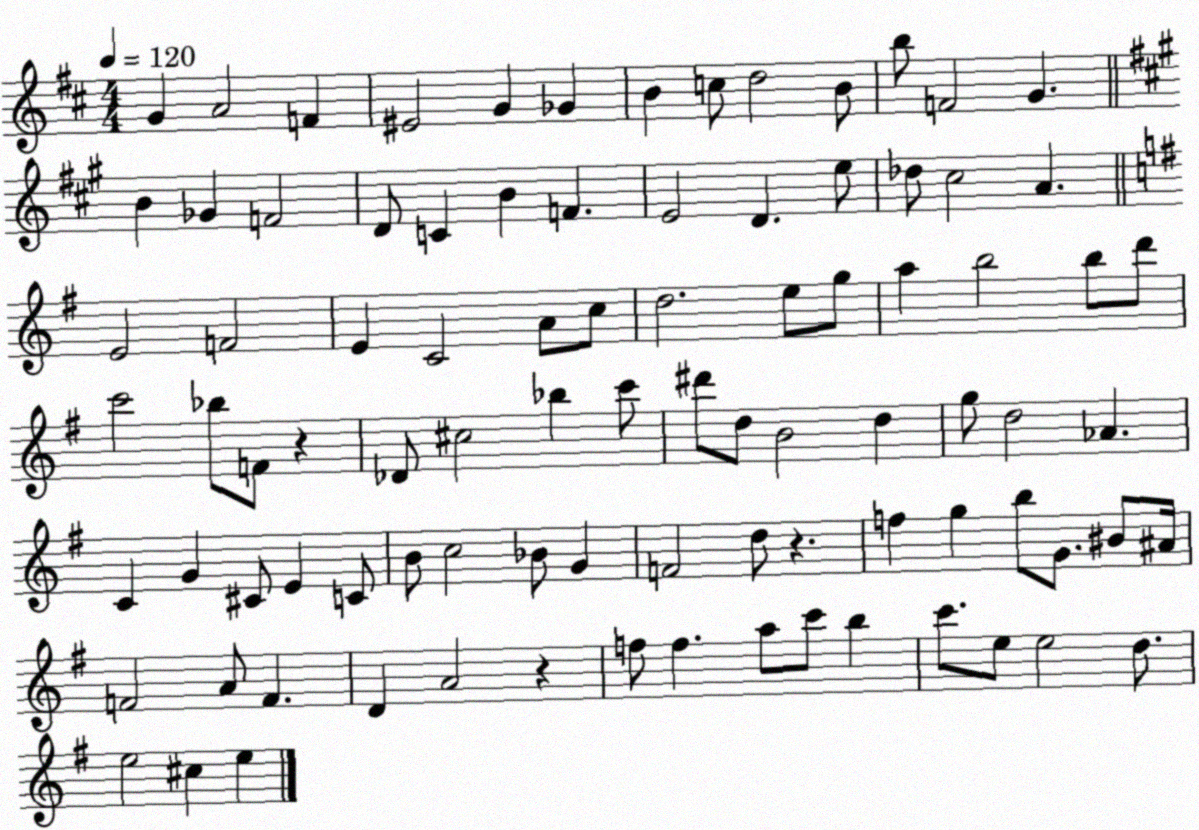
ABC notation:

X:1
T:
M:4/4
L:1/8
Q:1/4=120
K:D
G2 A4 =F2 | ^E4 G2 _G2 | B2 =c d4 B | b =F4 G3 ||
K:A
B2 _G2 =F4 | D =C2 B2 =F3 | E4 D3 e | _d c4 A3 ||
K:G
E4 =F4 | E2 C4 A c | d6 e g | a2 b4 b d' |
c'4 _b =F z2 | _D ^c4 _b2 =c' | ^d' =d B4 =d2 | g d4 _A3 |
C2 G2 ^C E2 =C | B c4 _B G2 | =F4 d z3 | =f2 g2 b G3/2 ^B ^A/2 |
=F4 A =F3 | D2 A4 z2 | =f =f3 a c' b2 | c'3/2 e e4 d3/2 |
e4 ^c2 e2 |]